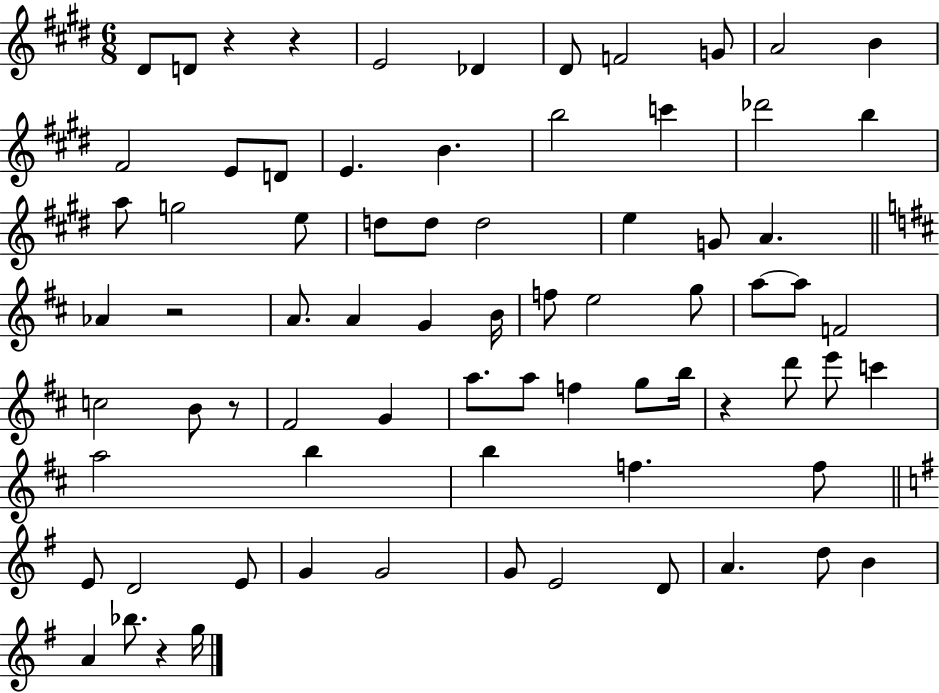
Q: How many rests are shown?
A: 6